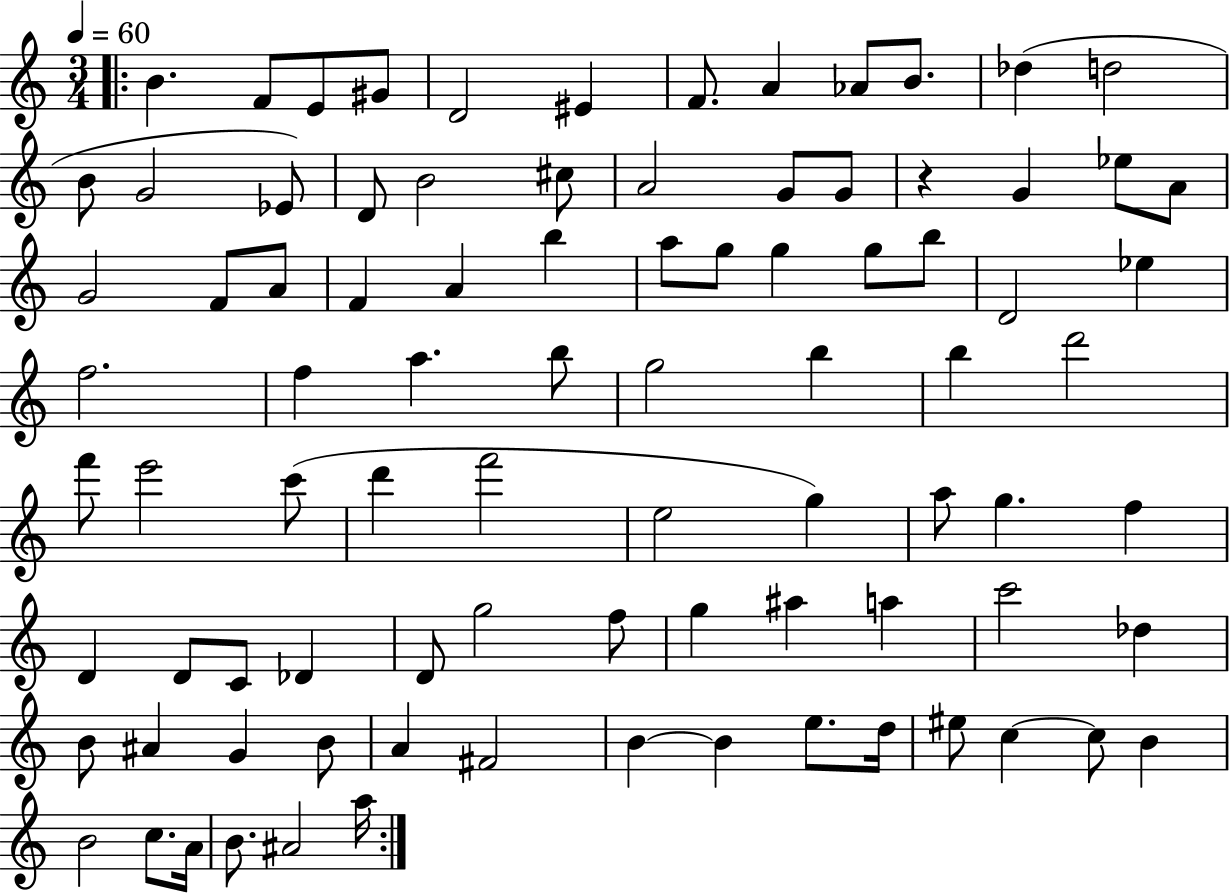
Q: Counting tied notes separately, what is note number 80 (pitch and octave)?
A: C5